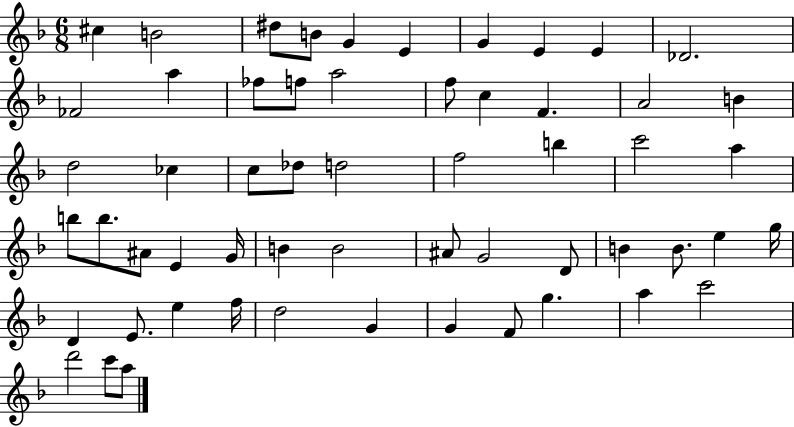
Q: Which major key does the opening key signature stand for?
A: F major